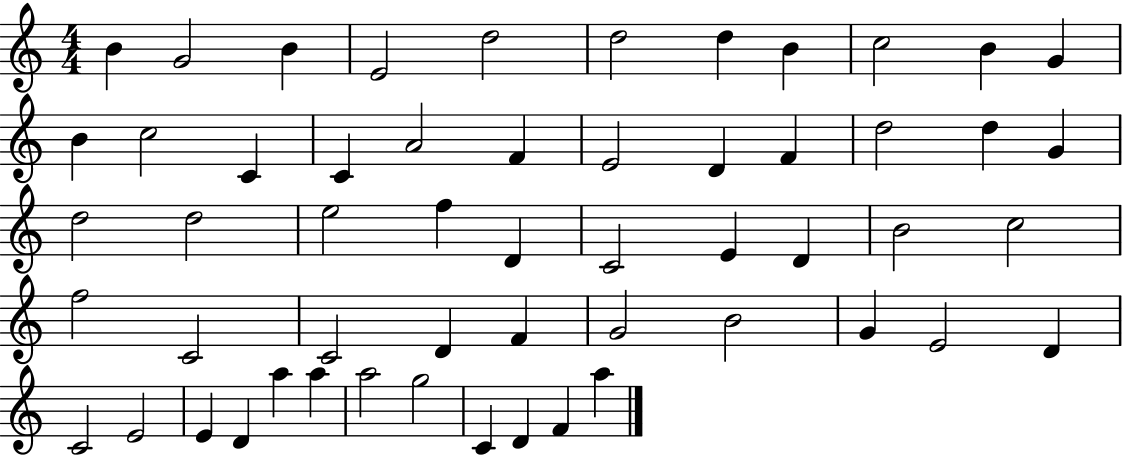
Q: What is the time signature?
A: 4/4